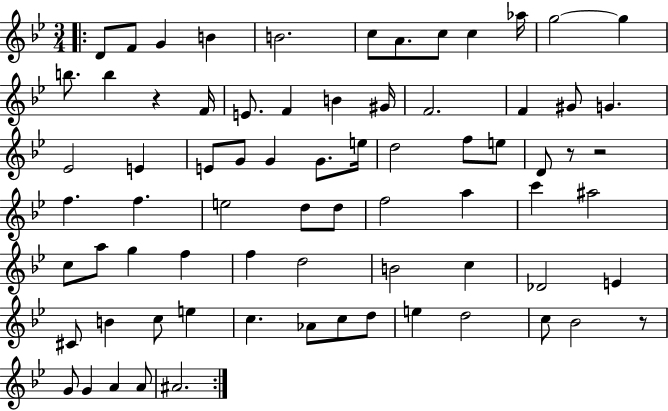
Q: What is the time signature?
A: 3/4